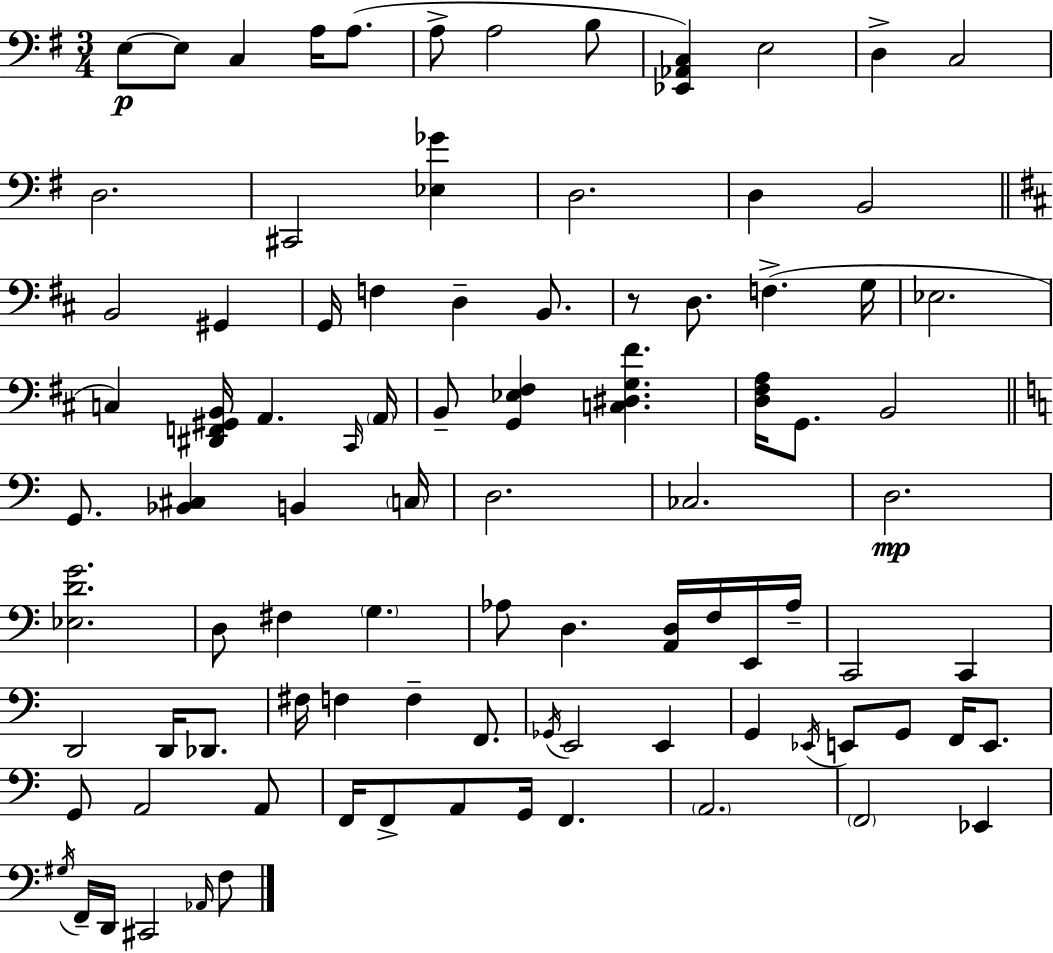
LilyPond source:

{
  \clef bass
  \numericTimeSignature
  \time 3/4
  \key g \major
  e8~\p e8 c4 a16 a8.( | a8-> a2 b8 | <ees, aes, c>4) e2 | d4-> c2 | \break d2. | cis,2 <ees ges'>4 | d2. | d4 b,2 | \break \bar "||" \break \key d \major b,2 gis,4 | g,16 f4 d4-- b,8. | r8 d8. f4.->( g16 | ees2. | \break c4) <dis, f, gis, b,>16 a,4. \grace { cis,16 } \parenthesize a,16 | b,8-- <g, ees fis>4 <c dis g fis'>4. | <d fis a>16 g,8. b,2 | \bar "||" \break \key c \major g,8. <bes, cis>4 b,4 \parenthesize c16 | d2. | ces2. | d2.\mp | \break <ees d' g'>2. | d8 fis4 \parenthesize g4. | aes8 d4. <a, d>16 f16 e,16 aes16-- | c,2 c,4 | \break d,2 d,16 des,8. | fis16 f4 f4-- f,8. | \acciaccatura { ges,16 } e,2 e,4 | g,4 \acciaccatura { ees,16 } e,8 g,8 f,16 e,8. | \break g,8 a,2 a,8 | f,16 f,8-> a,8 g,16 f,4. | \parenthesize a,2. | \parenthesize f,2 ees,4 | \break \acciaccatura { gis16 } f,16-- d,16 cis,2 \grace { aes,16 } f8 | \bar "|."
}